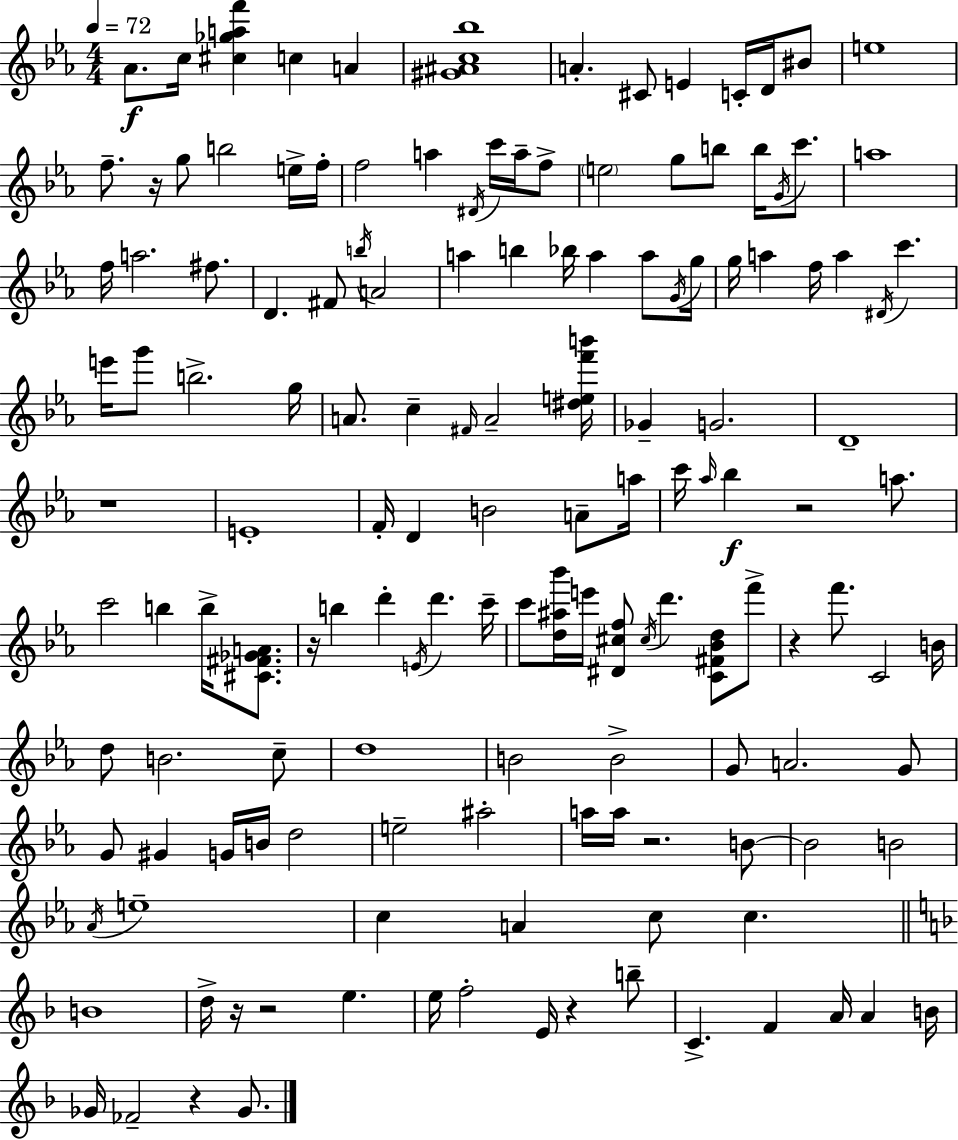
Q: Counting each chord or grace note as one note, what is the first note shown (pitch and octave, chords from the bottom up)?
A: Ab4